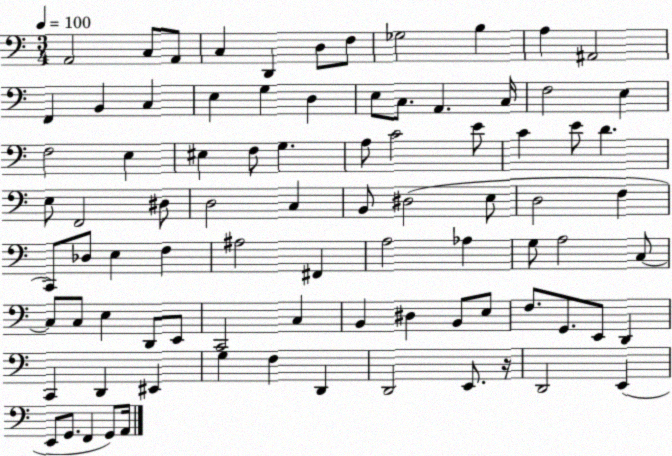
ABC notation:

X:1
T:
M:3/4
L:1/8
Q:1/4=100
K:C clef=bass
A,,4 C, A,, | C,2 D,,2 D, F, | _G,4 B,2 | A,2 ^A,,4 |
F,,2 B,,2 C,2 | E,2 G,2 D,2 | E, C,3/2 A,,3 C,/2 | F,4 E,2 |
F,4 E,2 | ^E,2 F, G,3 | A, C4 E | C2 E D3 |
E, F,,4 ^D, | D,4 C,2 | B,, (^D,4 E, | D,4 F,2 |
C,,) _D, E,2 F,2 | ^A,4 ^F,,2 | A,4 _A,2 | G, A,4 C,- |
C, C, E,2 D,, E,, | C,,4 C,2 | B,,2 ^D,2 B,, E, | F,3/2 G,,3/2 E,, D,,2 |
C,,2 D,,2 ^E,,2 | G,2 F,2 D,,2 | D,,4 E,,3/2 z/2 | D,,4 (E,,2 |
E,, G,,3/2 F,,2 G,,) A,,/2 |]